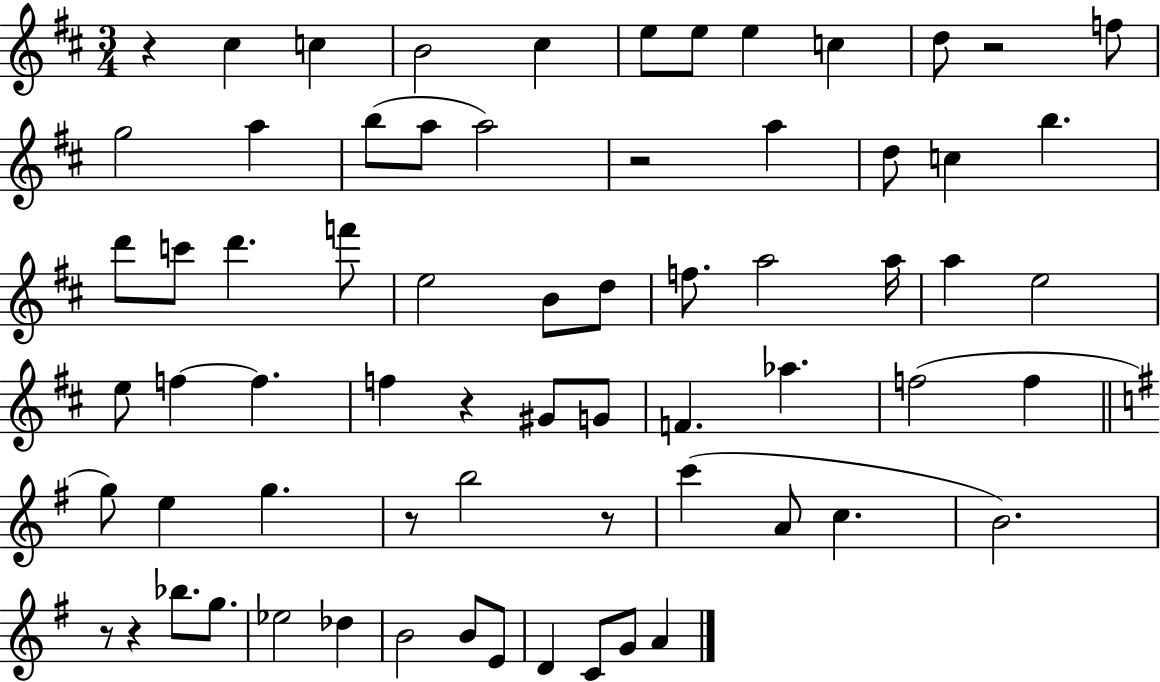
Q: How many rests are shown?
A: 8